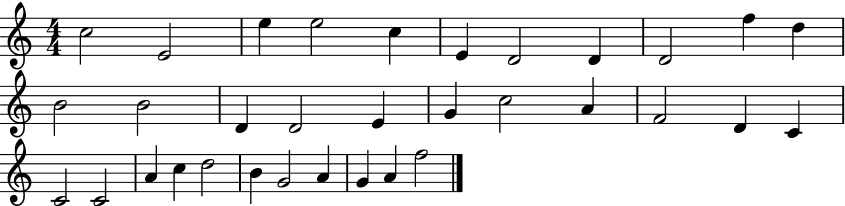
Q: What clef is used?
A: treble